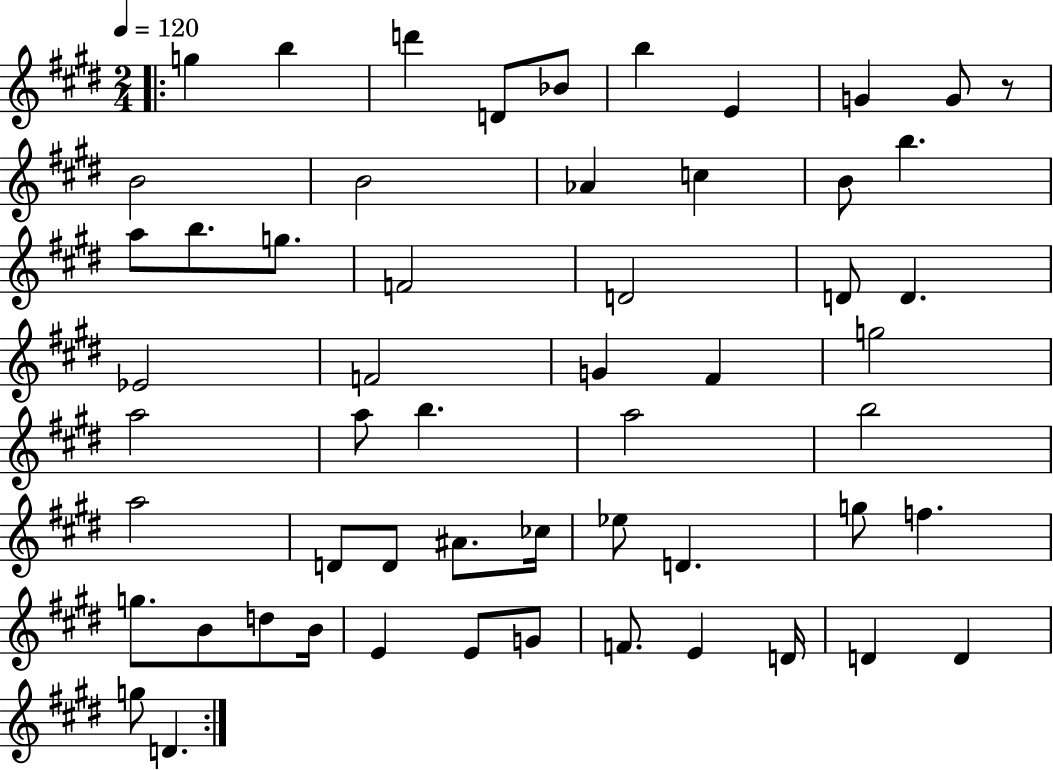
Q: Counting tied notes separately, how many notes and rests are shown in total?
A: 56